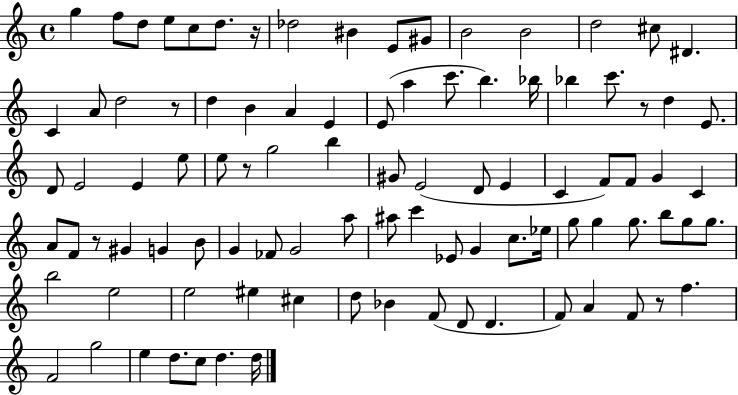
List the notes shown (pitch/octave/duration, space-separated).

G5/q F5/e D5/e E5/e C5/e D5/e. R/s Db5/h B#4/q E4/e G#4/e B4/h B4/h D5/h C#5/e D#4/q. C4/q A4/e D5/h R/e D5/q B4/q A4/q E4/q E4/e A5/q C6/e. B5/q. Bb5/s Bb5/q C6/e. R/e D5/q E4/e. D4/e E4/h E4/q E5/e E5/e R/e G5/h B5/q G#4/e E4/h D4/e E4/q C4/q F4/e F4/e G4/q C4/q A4/e F4/e R/e G#4/q G4/q B4/e G4/q Fb4/e G4/h A5/e A#5/e C6/q Eb4/e G4/q C5/e. Eb5/s G5/e G5/q G5/e. B5/e G5/e G5/e. B5/h E5/h E5/h E#5/q C#5/q D5/e Bb4/q F4/e D4/e D4/q. F4/e A4/q F4/e R/e F5/q. F4/h G5/h E5/q D5/e. C5/e D5/q. D5/s